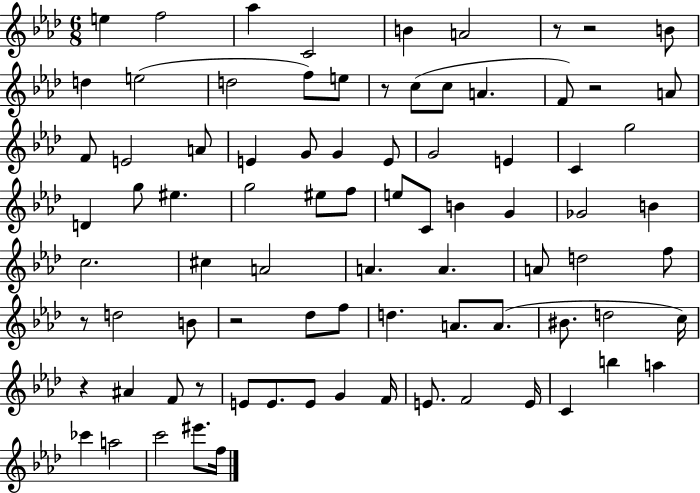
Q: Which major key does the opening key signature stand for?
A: Ab major